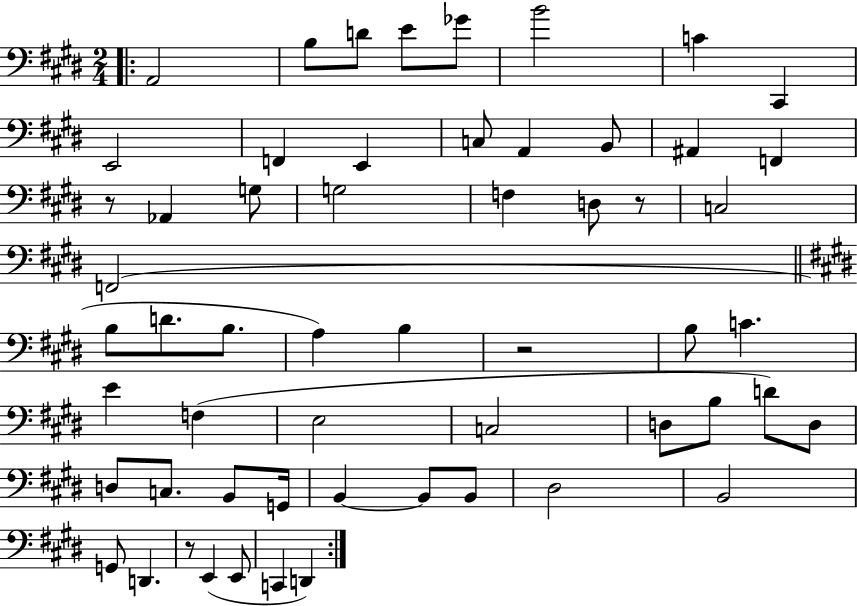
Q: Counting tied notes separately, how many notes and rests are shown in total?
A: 57